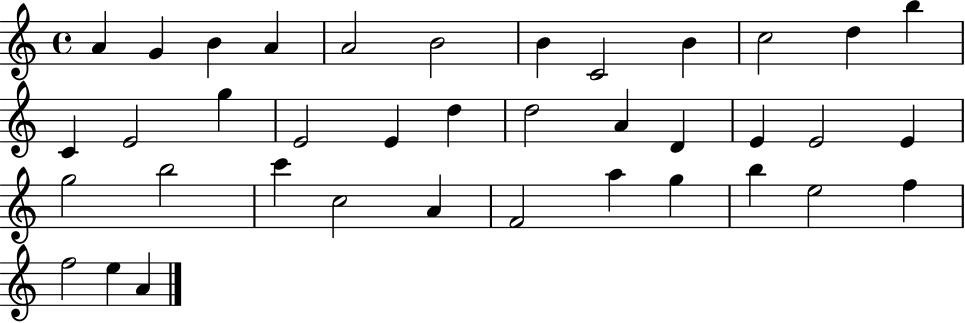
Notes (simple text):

A4/q G4/q B4/q A4/q A4/h B4/h B4/q C4/h B4/q C5/h D5/q B5/q C4/q E4/h G5/q E4/h E4/q D5/q D5/h A4/q D4/q E4/q E4/h E4/q G5/h B5/h C6/q C5/h A4/q F4/h A5/q G5/q B5/q E5/h F5/q F5/h E5/q A4/q